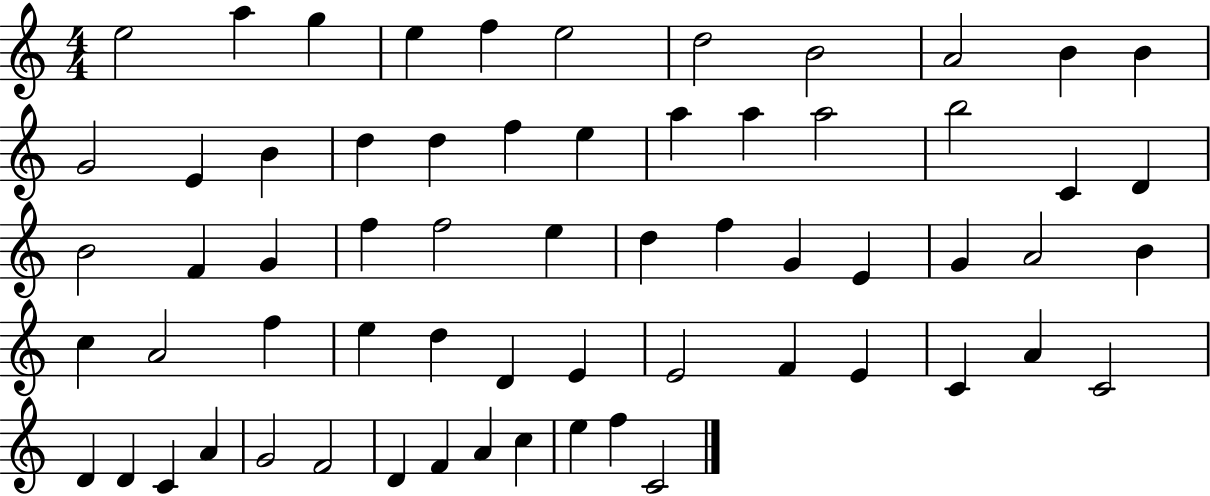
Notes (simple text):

E5/h A5/q G5/q E5/q F5/q E5/h D5/h B4/h A4/h B4/q B4/q G4/h E4/q B4/q D5/q D5/q F5/q E5/q A5/q A5/q A5/h B5/h C4/q D4/q B4/h F4/q G4/q F5/q F5/h E5/q D5/q F5/q G4/q E4/q G4/q A4/h B4/q C5/q A4/h F5/q E5/q D5/q D4/q E4/q E4/h F4/q E4/q C4/q A4/q C4/h D4/q D4/q C4/q A4/q G4/h F4/h D4/q F4/q A4/q C5/q E5/q F5/q C4/h